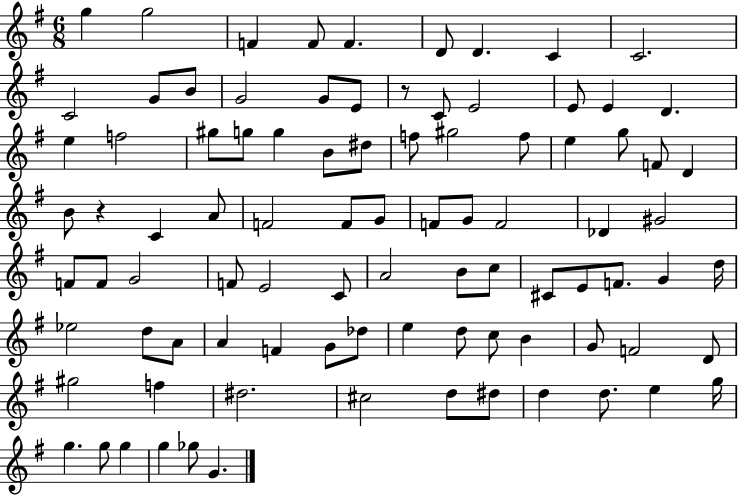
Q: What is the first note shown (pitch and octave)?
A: G5